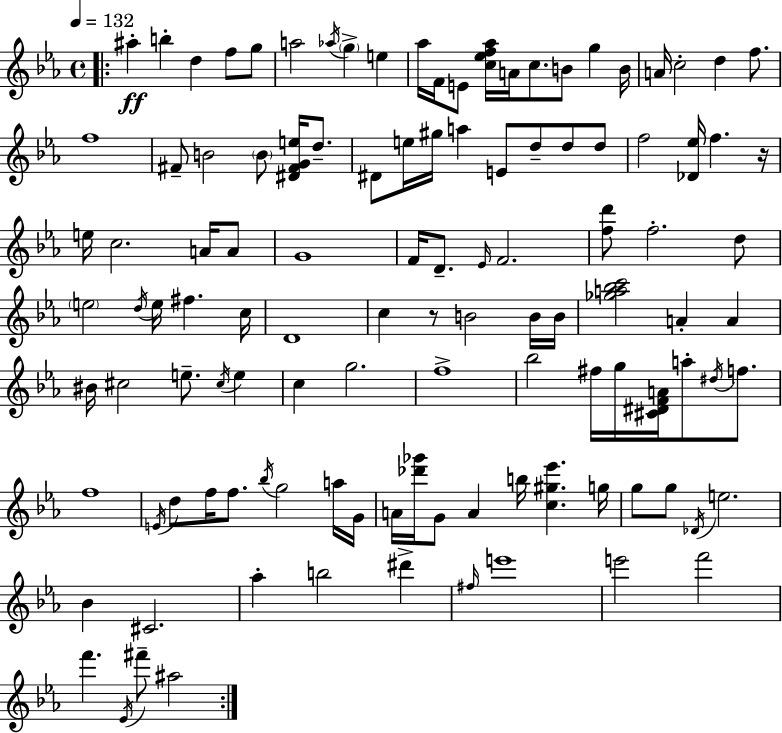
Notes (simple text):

A#5/q B5/q D5/q F5/e G5/e A5/h {Ab5/s} G5/q E5/q Ab5/s F4/s E4/e [C5,Eb5,F5,Ab5]/s A4/s C5/e. B4/e G5/q B4/s A4/s C5/h D5/q F5/e. F5/w F#4/e B4/h B4/e [D#4,F#4,G4,E5]/s D5/e. D#4/e E5/s G#5/s A5/q E4/e D5/e D5/e D5/e F5/h [Db4,Eb5]/s F5/q. R/s E5/s C5/h. A4/s A4/e G4/w F4/s D4/e. {Eb4/s} F4/h. [F5,D6]/e F5/h. D5/e E5/h {D5/s} E5/s F#5/q. C5/s D4/w C5/q R/e B4/h B4/s B4/s [Gb5,A5,Bb5,C6]/h A4/q A4/q B#4/s C#5/h E5/e. {C#5/s} E5/q C5/q G5/h. F5/w Bb5/h F#5/s G5/s [C#4,D#4,F4,A4]/s A5/e {D#5/s} F5/e. F5/w {E4/s} D5/e F5/s F5/e. {Bb5/s} G5/h A5/s G4/s A4/s [Db6,Gb6]/s G4/e A4/q B5/s [C5,G#5,Eb6]/q. G5/s G5/e G5/e {Db4/s} E5/h. Bb4/q C#4/h. Ab5/q B5/h D#6/q {F#5/s} E6/w E6/h F6/h F6/q. {Eb4/s} F#6/e A#5/h